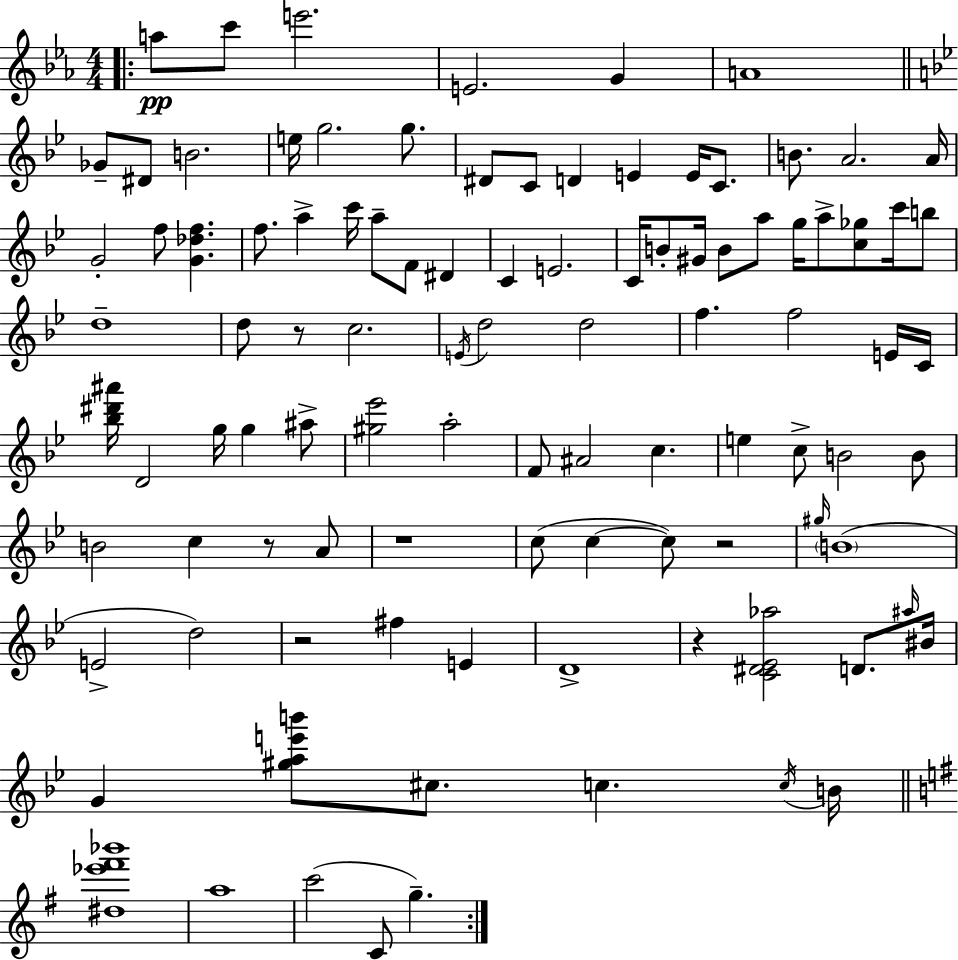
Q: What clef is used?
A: treble